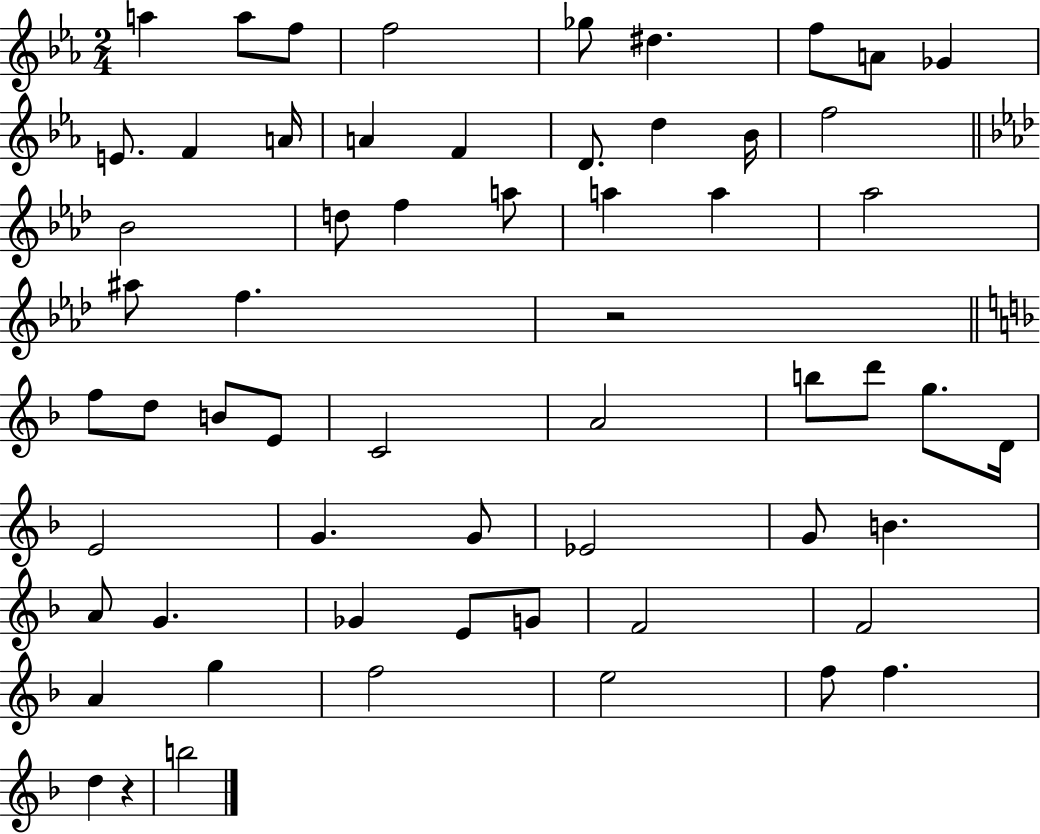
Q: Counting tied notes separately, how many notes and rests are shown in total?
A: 60